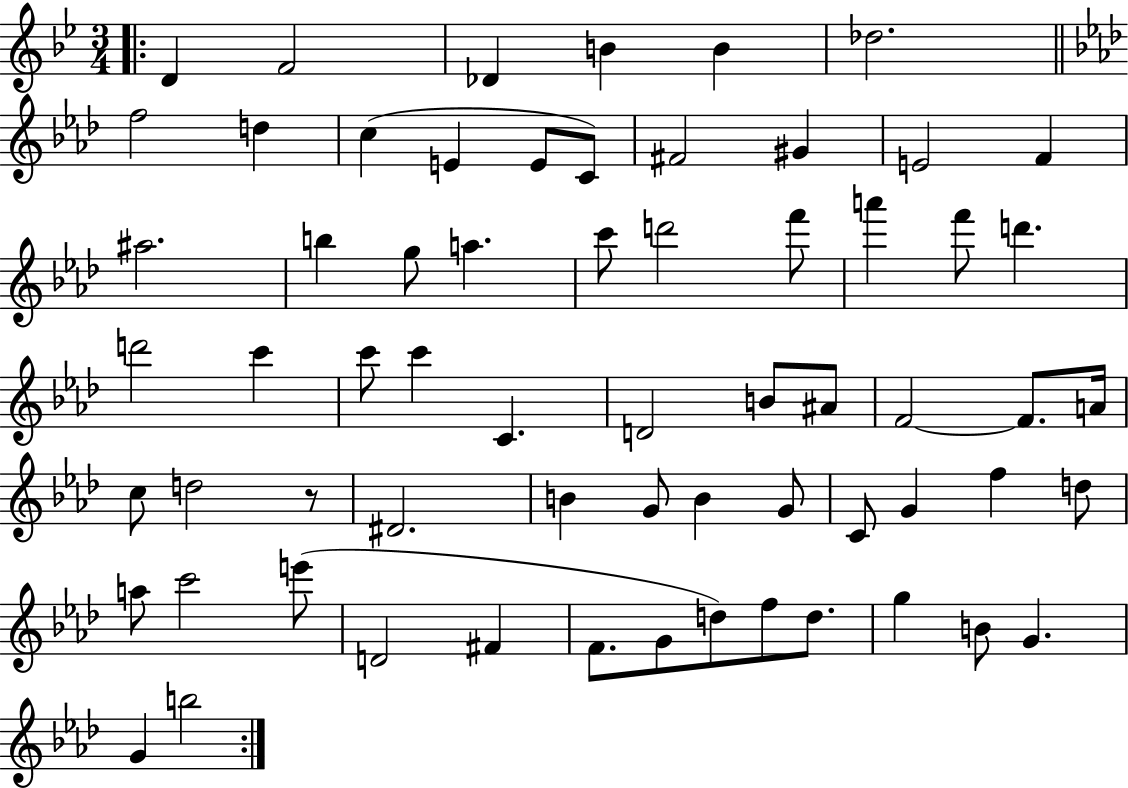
{
  \clef treble
  \numericTimeSignature
  \time 3/4
  \key bes \major
  \repeat volta 2 { \bar ".|:" d'4 f'2 | des'4 b'4 b'4 | des''2. | \bar "||" \break \key f \minor f''2 d''4 | c''4( e'4 e'8 c'8) | fis'2 gis'4 | e'2 f'4 | \break ais''2. | b''4 g''8 a''4. | c'''8 d'''2 f'''8 | a'''4 f'''8 d'''4. | \break d'''2 c'''4 | c'''8 c'''4 c'4. | d'2 b'8 ais'8 | f'2~ f'8. a'16 | \break c''8 d''2 r8 | dis'2. | b'4 g'8 b'4 g'8 | c'8 g'4 f''4 d''8 | \break a''8 c'''2 e'''8( | d'2 fis'4 | f'8. g'8 d''8) f''8 d''8. | g''4 b'8 g'4. | \break g'4 b''2 | }
}